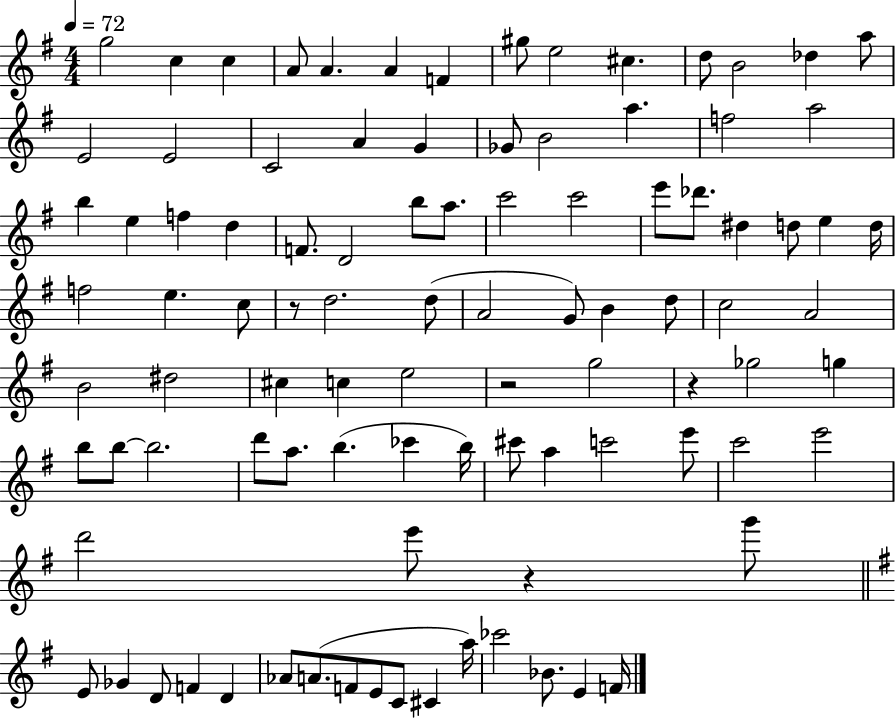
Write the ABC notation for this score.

X:1
T:
M:4/4
L:1/8
Q:1/4=72
K:G
g4 c2 c2 | A A3 A2 =F2 | ^g e4 ^c3 | d B4 _d2 a |
E4 E4 | C4 A2 G2 | _G B4 a3 | =f4 a4 |
b2 e2 =f2 d2 | =F3/2 D4 b a3/2 | c'4 c'4 | e' _d'3/2 ^d2 =d e2 =d/2 |
=f4 e3 c | z d6 (d | A4 G) B2 d | c4 A4 |
B4 ^d4 | ^c2 =c2 e4 | z4 g4 | z2 _g4 =g2 |
b b- b6 | d' a3/2 (b3 _c'2 b/2) | ^c' a2 =c'4 e' | c'4 e'4 |
d'4 e' z2 g' ||
K:G
E _G2 D =F2 D2 | _A (=A3/2 =F E C ^C2 =a/2) | _c'4 _B3/2 E2 =F/2 |]